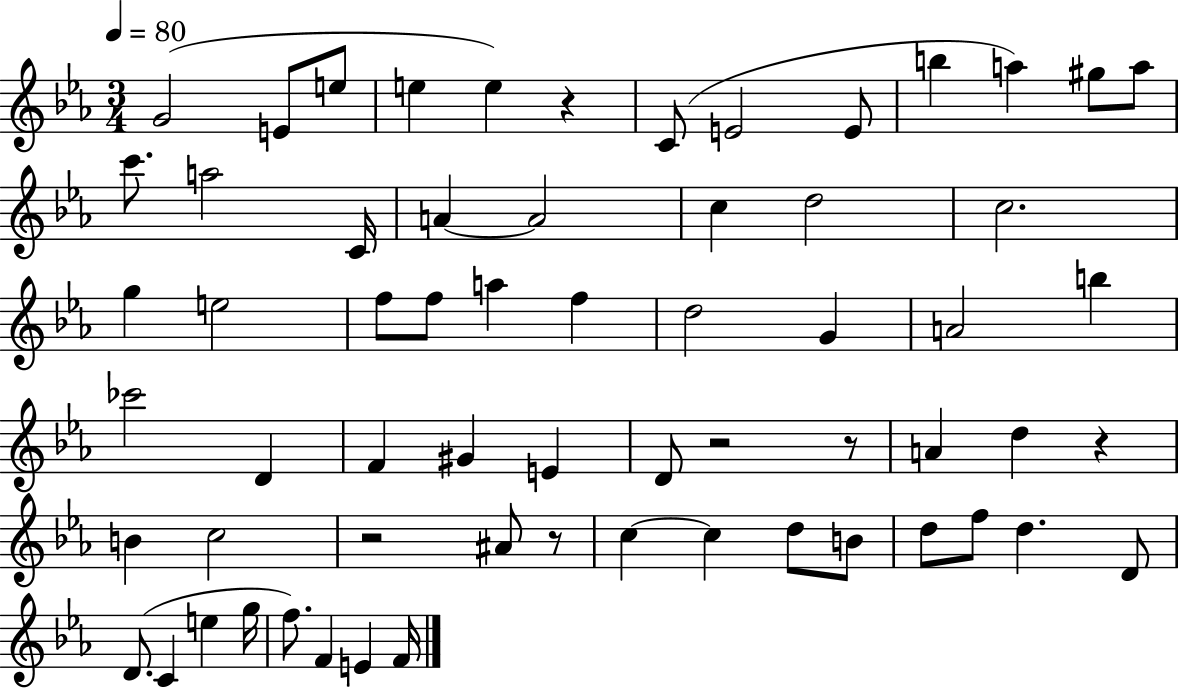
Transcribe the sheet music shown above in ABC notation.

X:1
T:
M:3/4
L:1/8
Q:1/4=80
K:Eb
(G4 =E =e | =e2 =e2) z2 | (C =E4 =E | =b2 =a2) ^g =a |
c'3/2 =a4 C/2 | =A2- =A4 | c2 d4 | c6 |
g2 =e4 | f f =a2 f2 | d4 G2 | =A4 =b2 |
_c'4 D2 | F2 ^G2 =E2 | D z4 z | =A2 d2 z2 |
=B2 c4 | z4 ^A z | c2- c2 d =B | d f d3 D |
(D3/2 C2 =e2 g/2 | f3/2) F2 =E2 F/2 |]